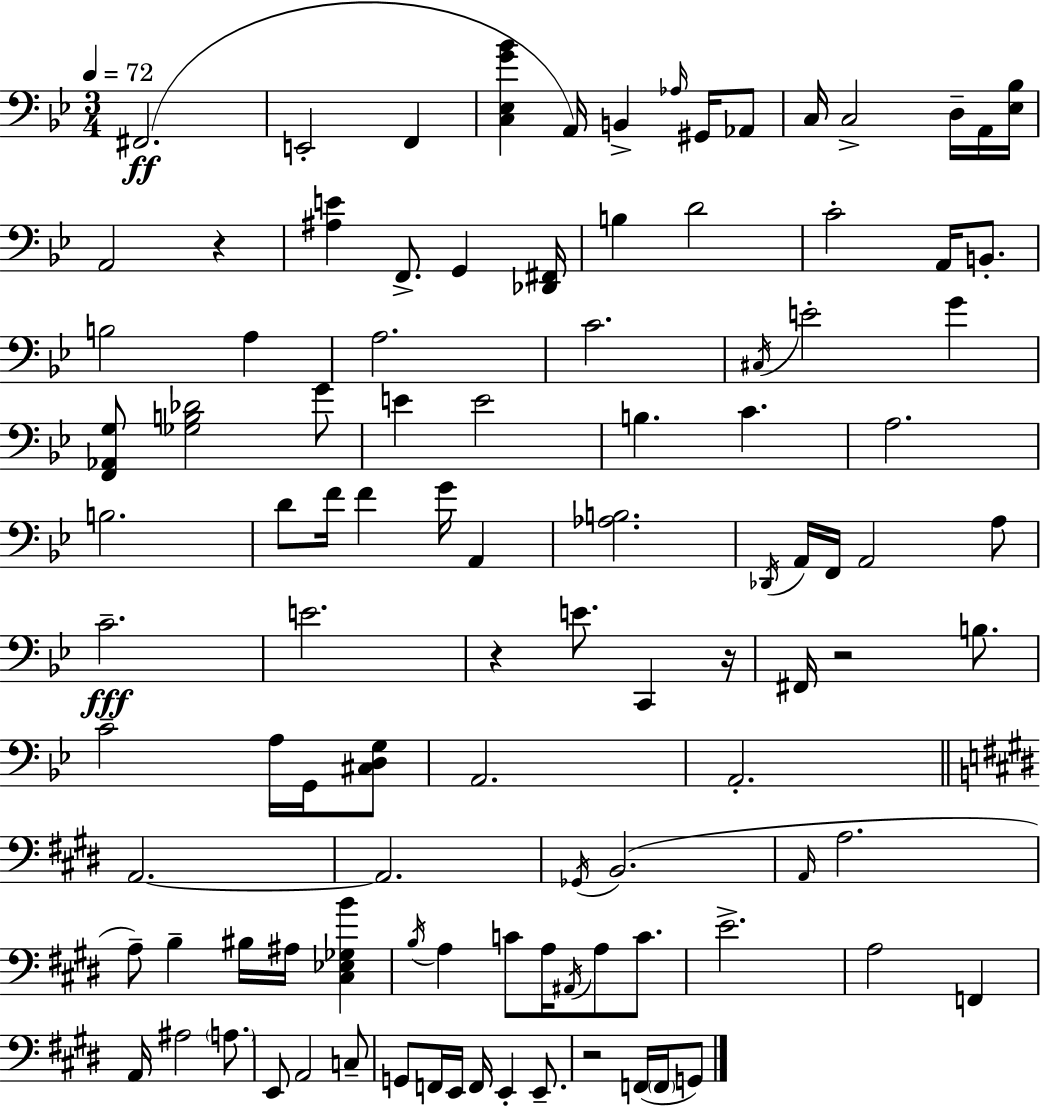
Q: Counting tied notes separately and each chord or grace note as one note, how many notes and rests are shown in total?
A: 104